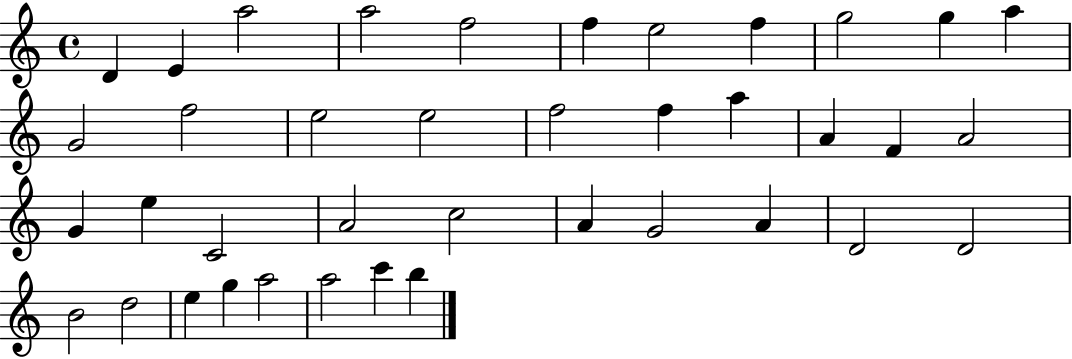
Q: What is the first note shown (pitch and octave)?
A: D4